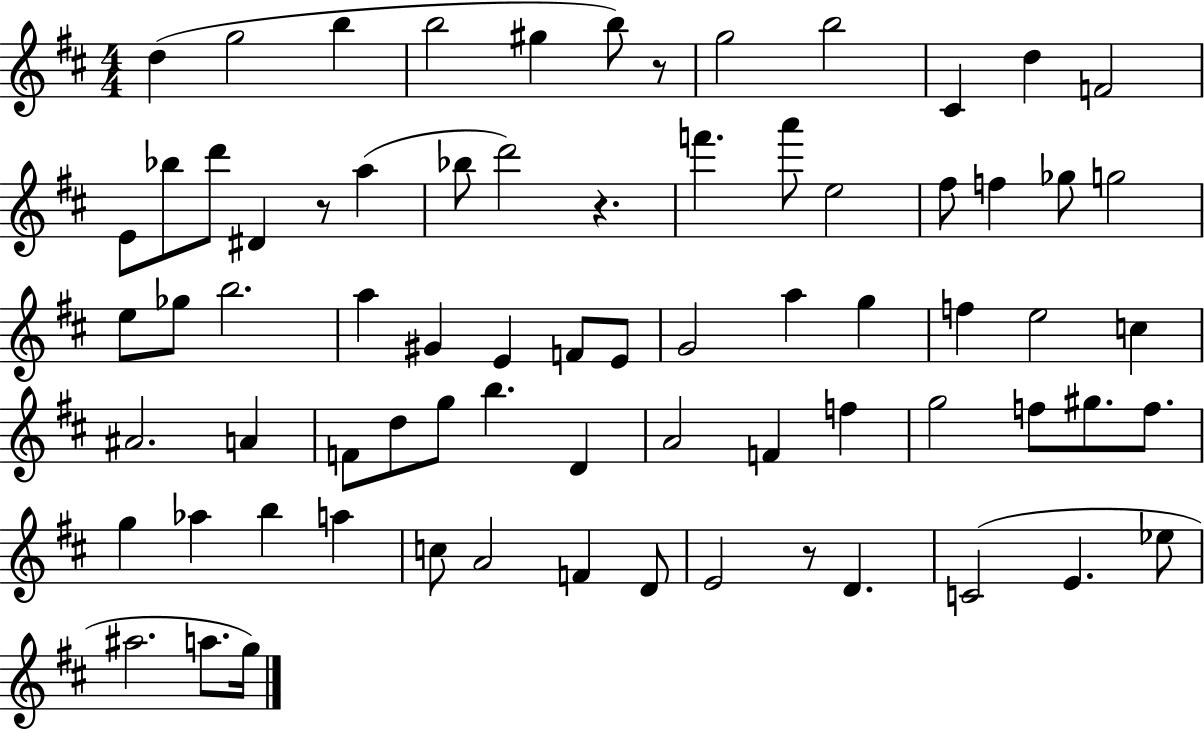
X:1
T:
M:4/4
L:1/8
K:D
(d2 g4 b2 | b4 ^g2 b) z | g4 b4 | C2 d2 =F4 |
E _b d' ^D2 z (a2 | _b d'4) z3 | =f'3 a' e4 | f =f2 _g =g4 |
e _g b6 | a2 ^G2 E2 =F E | G4 a2 g2 | =f2 e4 =c2 |
^A6 =A2 | =F d g b3 D2 | A4 =F2 =f2 | g4 =f ^g3/2 =f3/2 |
g2 _a2 b2 =a2 | =c A4 =F2 D | E4 z D3 | (=C4 E3 _e |
^a6 =a3/2 g/2) |]